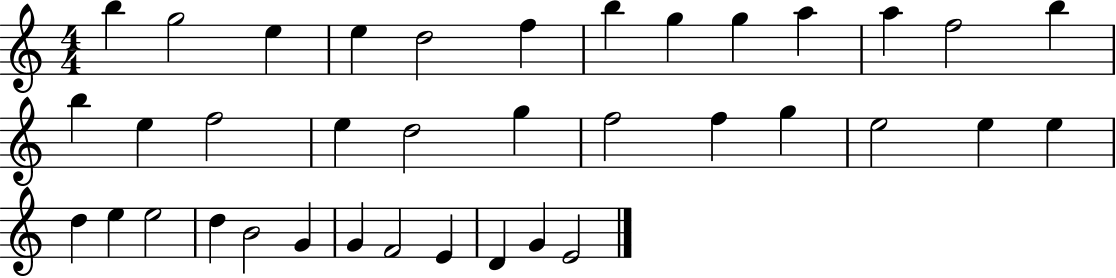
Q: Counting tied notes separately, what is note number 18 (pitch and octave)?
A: D5